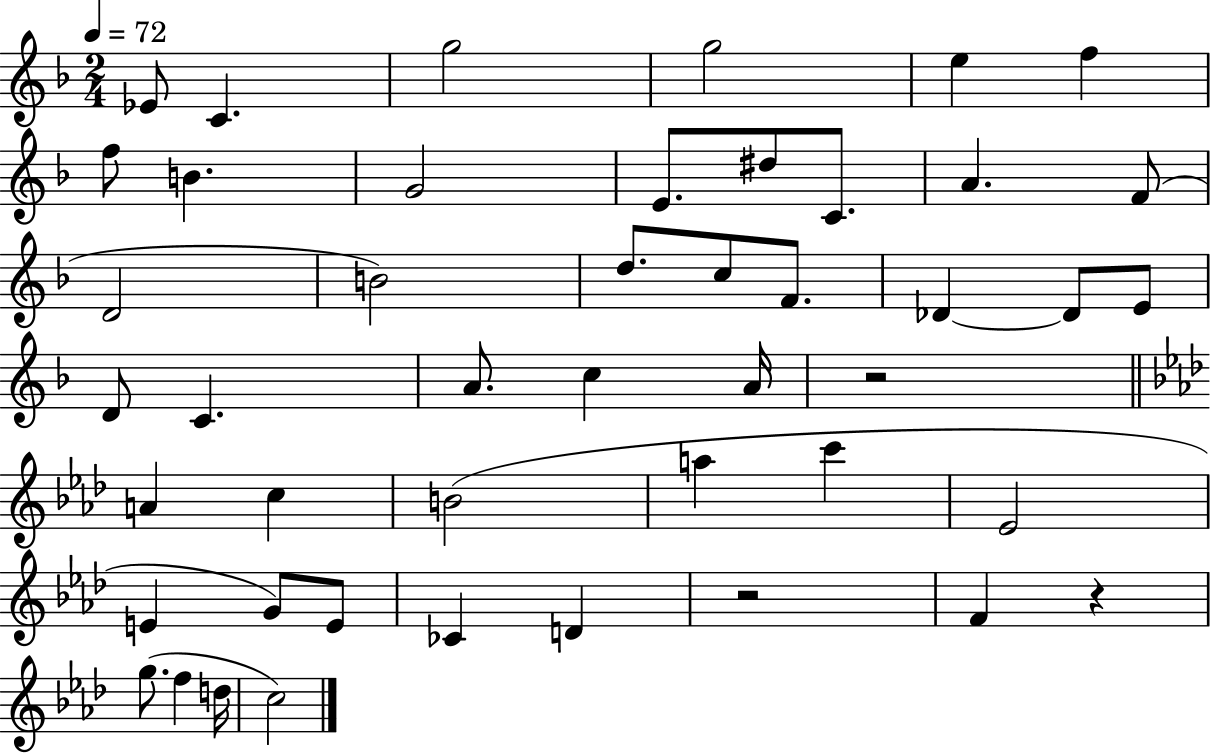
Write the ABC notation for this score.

X:1
T:
M:2/4
L:1/8
Q:1/4=72
K:F
_E C3 | g4 | g4 | e2 f2 |
f =B3 | G4 | E3/2 ^d C3/2 | A3 (F |
D4 | =B4) | d3/2 c F3/2 | _D2- _D E |
D C3 | A3/2 c2 A/2 | z4 ||
K:Ab
=A2 c2 | (=B4 | =a2 c'2 | E4 |
=E2 G) =E | _C2 =D2 | z4 | F2 z2 |
(g3/2 f2 =d/2 | c4) |]